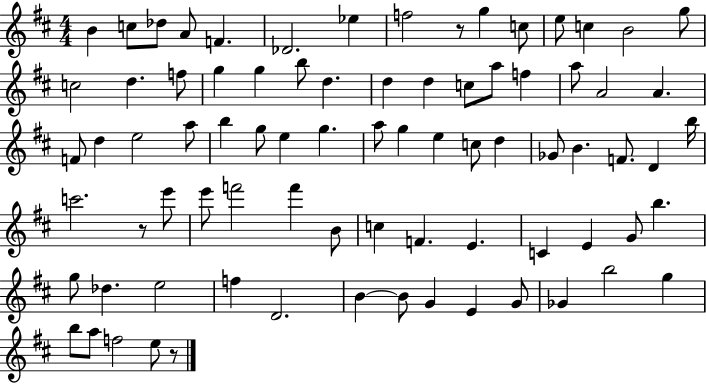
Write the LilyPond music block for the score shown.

{
  \clef treble
  \numericTimeSignature
  \time 4/4
  \key d \major
  b'4 c''8 des''8 a'8 f'4. | des'2. ees''4 | f''2 r8 g''4 c''8 | e''8 c''4 b'2 g''8 | \break c''2 d''4. f''8 | g''4 g''4 b''8 d''4. | d''4 d''4 c''8 a''8 f''4 | a''8 a'2 a'4. | \break f'8 d''4 e''2 a''8 | b''4 g''8 e''4 g''4. | a''8 g''4 e''4 c''8 d''4 | ges'8 b'4. f'8. d'4 b''16 | \break c'''2. r8 e'''8 | e'''8 f'''2 f'''4 b'8 | c''4 f'4. e'4. | c'4 e'4 g'8 b''4. | \break g''8 des''4. e''2 | f''4 d'2. | b'4~ b'8 g'4 e'4 g'8 | ges'4 b''2 g''4 | \break b''8 a''8 f''2 e''8 r8 | \bar "|."
}